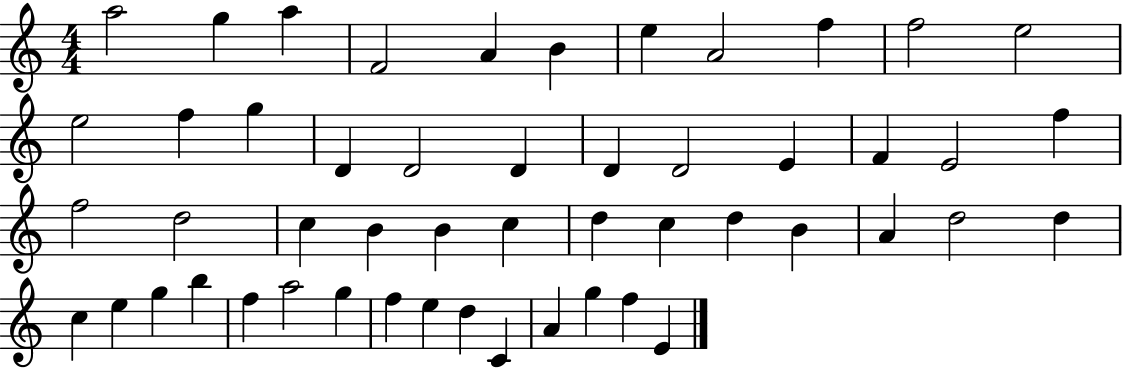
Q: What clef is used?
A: treble